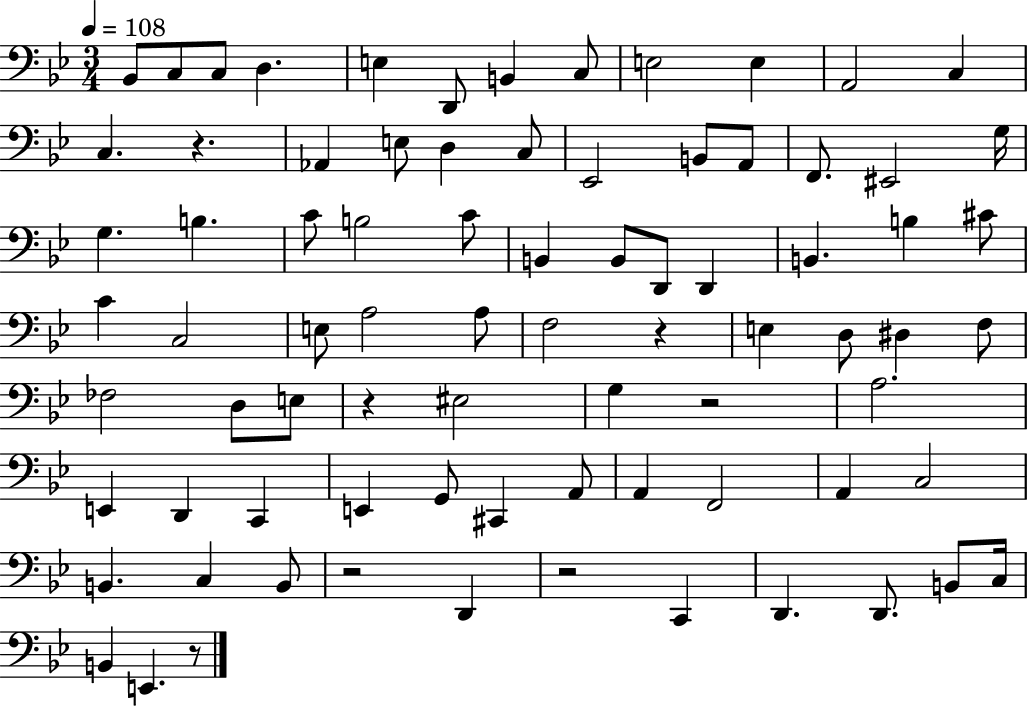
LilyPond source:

{
  \clef bass
  \numericTimeSignature
  \time 3/4
  \key bes \major
  \tempo 4 = 108
  bes,8 c8 c8 d4. | e4 d,8 b,4 c8 | e2 e4 | a,2 c4 | \break c4. r4. | aes,4 e8 d4 c8 | ees,2 b,8 a,8 | f,8. eis,2 g16 | \break g4. b4. | c'8 b2 c'8 | b,4 b,8 d,8 d,4 | b,4. b4 cis'8 | \break c'4 c2 | e8 a2 a8 | f2 r4 | e4 d8 dis4 f8 | \break fes2 d8 e8 | r4 eis2 | g4 r2 | a2. | \break e,4 d,4 c,4 | e,4 g,8 cis,4 a,8 | a,4 f,2 | a,4 c2 | \break b,4. c4 b,8 | r2 d,4 | r2 c,4 | d,4. d,8. b,8 c16 | \break b,4 e,4. r8 | \bar "|."
}